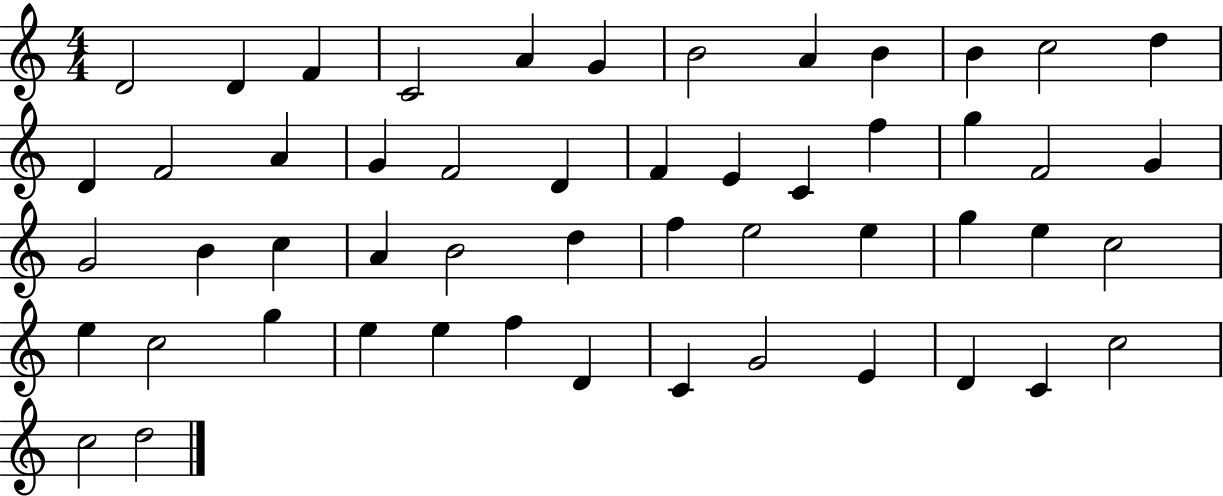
{
  \clef treble
  \numericTimeSignature
  \time 4/4
  \key c \major
  d'2 d'4 f'4 | c'2 a'4 g'4 | b'2 a'4 b'4 | b'4 c''2 d''4 | \break d'4 f'2 a'4 | g'4 f'2 d'4 | f'4 e'4 c'4 f''4 | g''4 f'2 g'4 | \break g'2 b'4 c''4 | a'4 b'2 d''4 | f''4 e''2 e''4 | g''4 e''4 c''2 | \break e''4 c''2 g''4 | e''4 e''4 f''4 d'4 | c'4 g'2 e'4 | d'4 c'4 c''2 | \break c''2 d''2 | \bar "|."
}